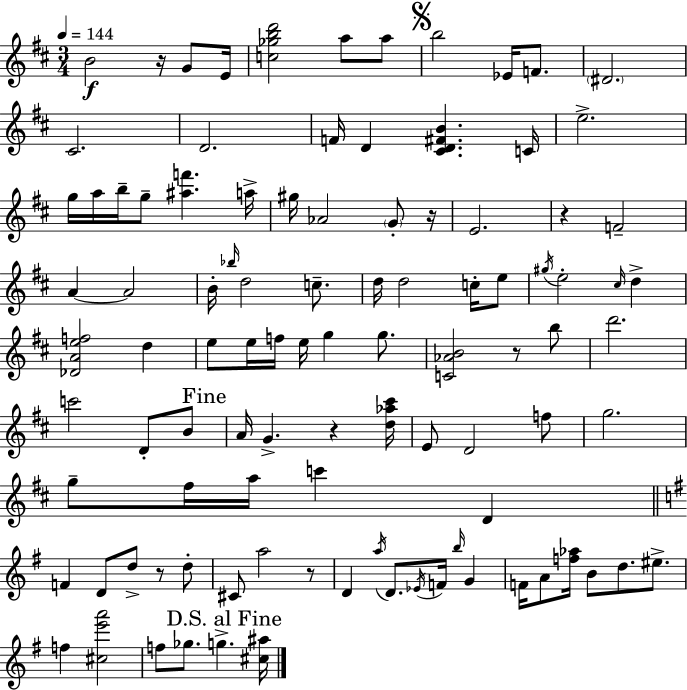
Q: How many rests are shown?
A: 7